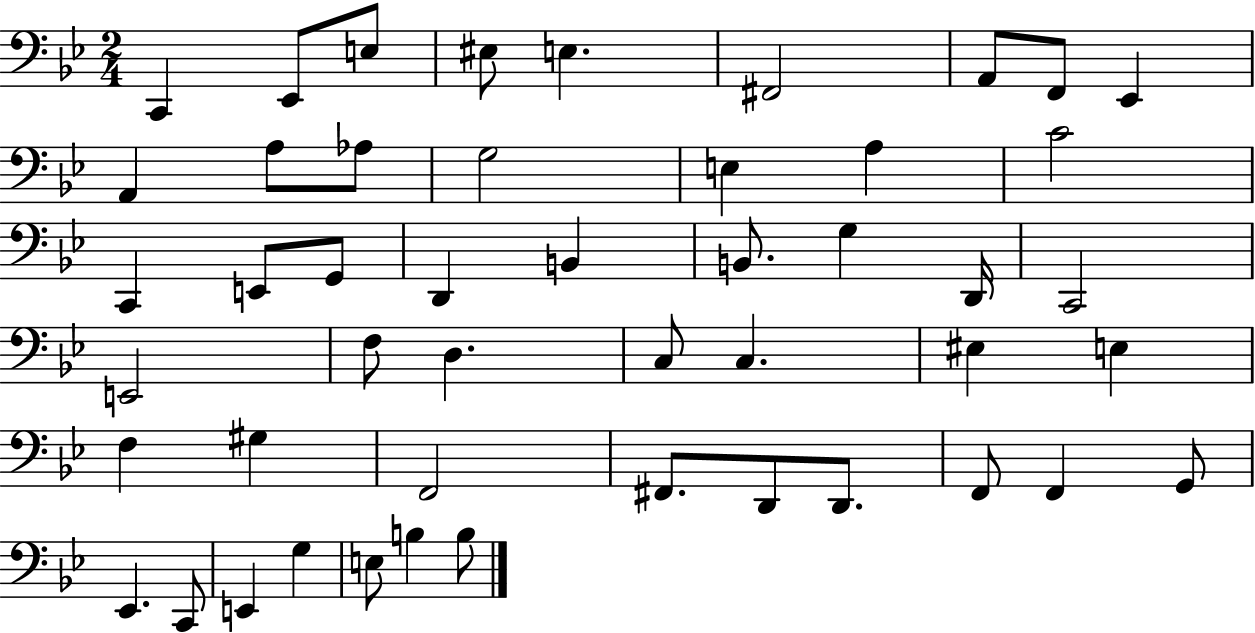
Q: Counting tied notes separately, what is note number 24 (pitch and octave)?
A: D2